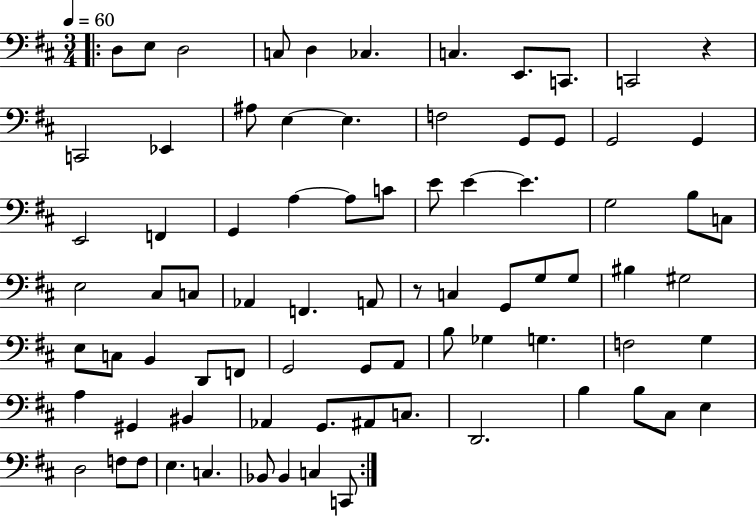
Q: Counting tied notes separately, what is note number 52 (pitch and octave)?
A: A2